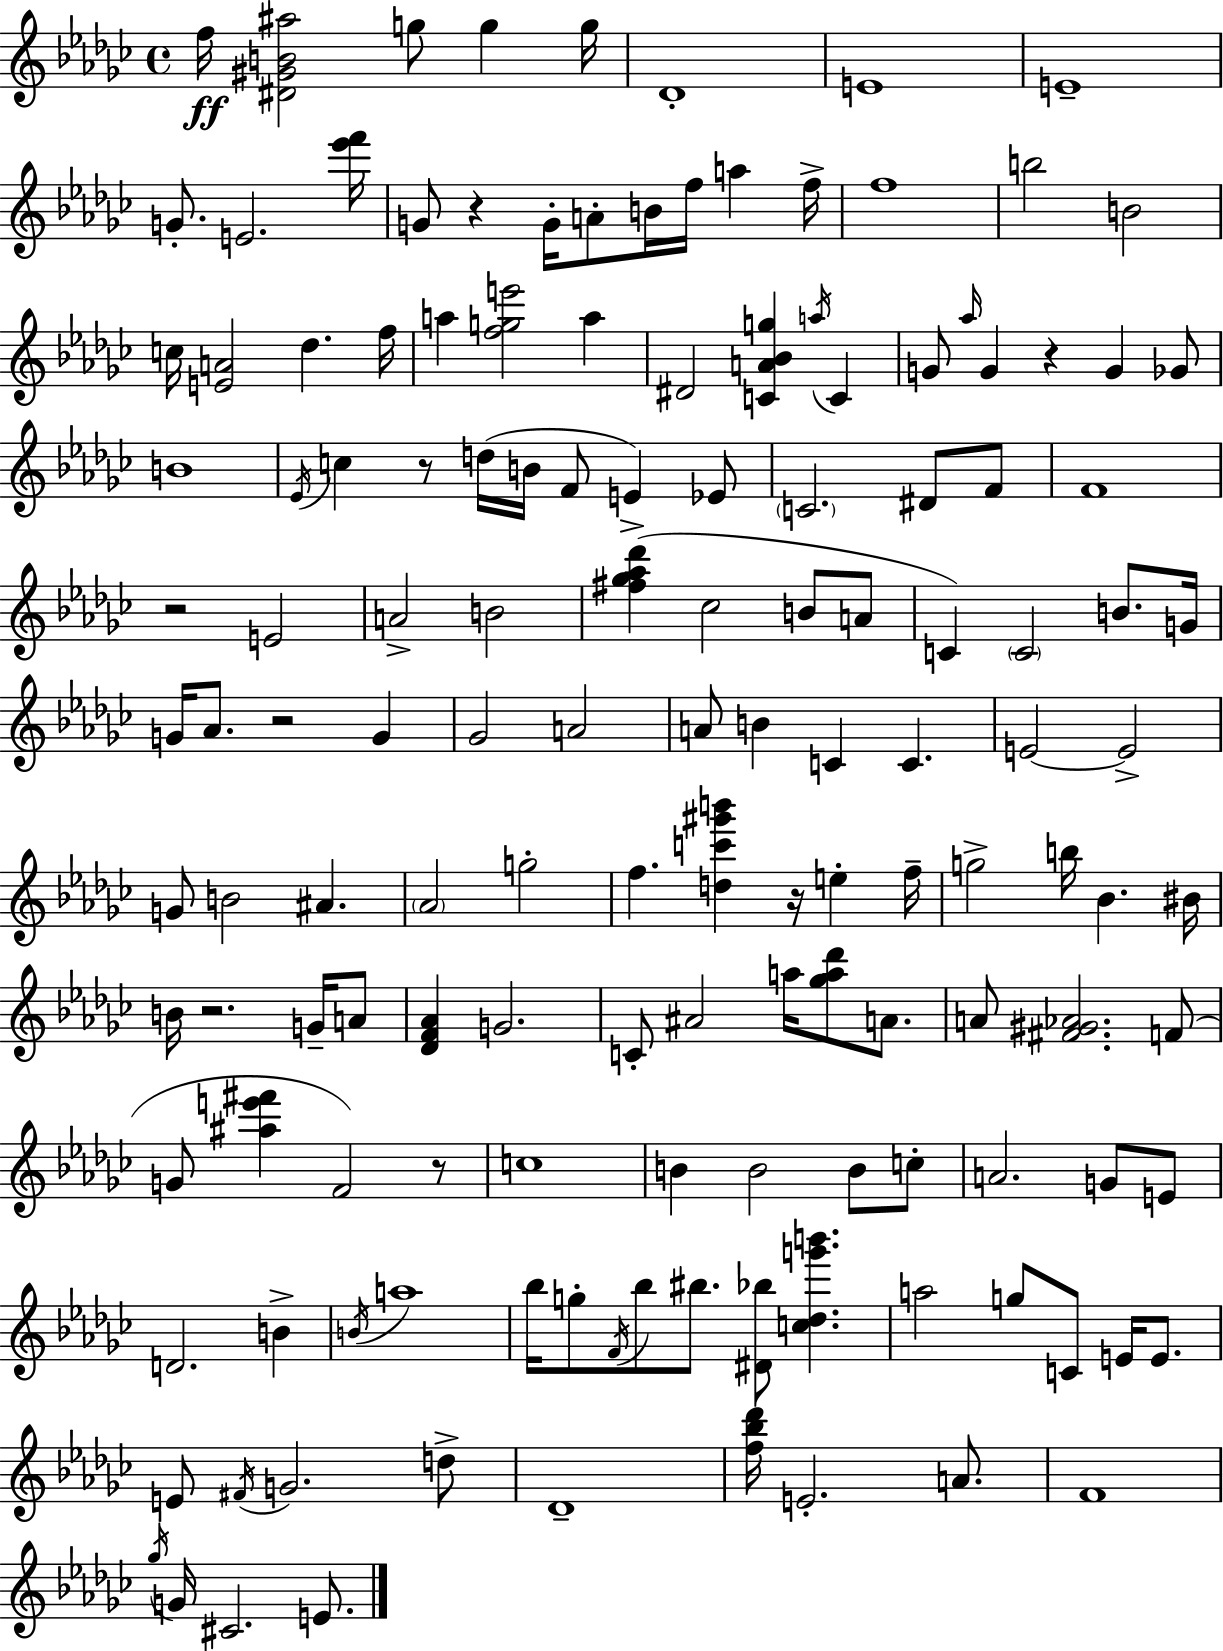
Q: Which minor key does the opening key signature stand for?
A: Eb minor